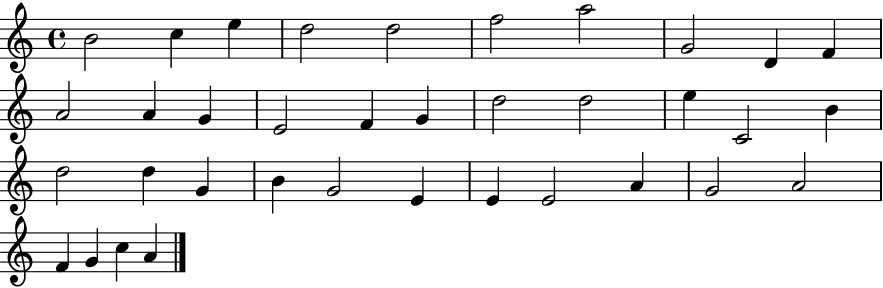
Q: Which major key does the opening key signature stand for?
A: C major